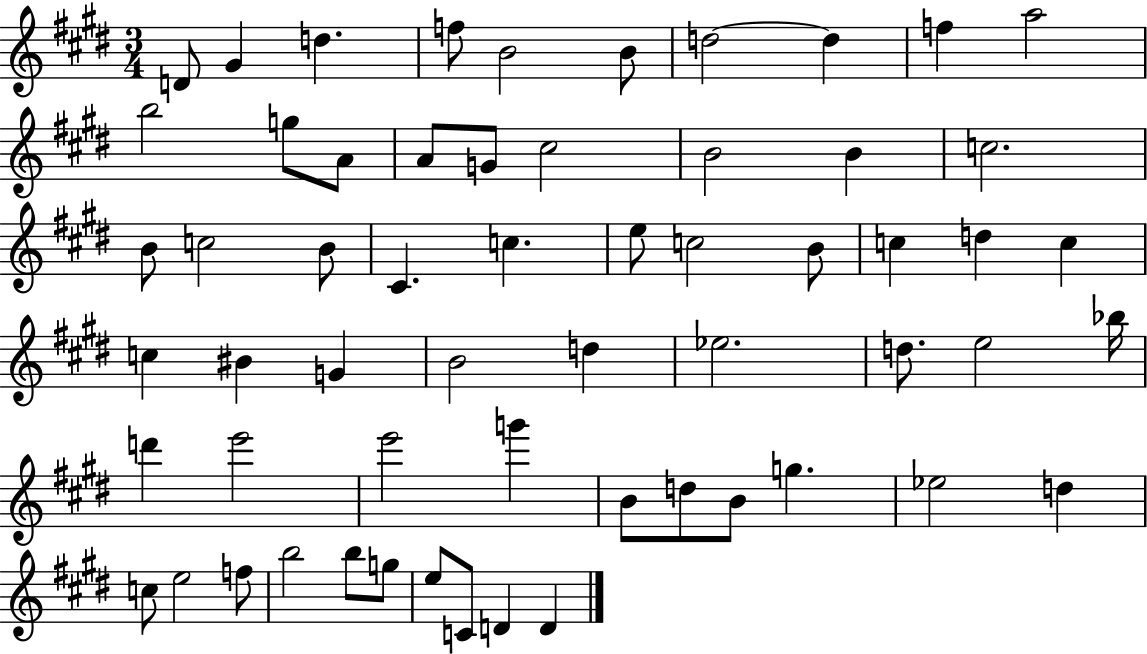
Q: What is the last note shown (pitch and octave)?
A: D4